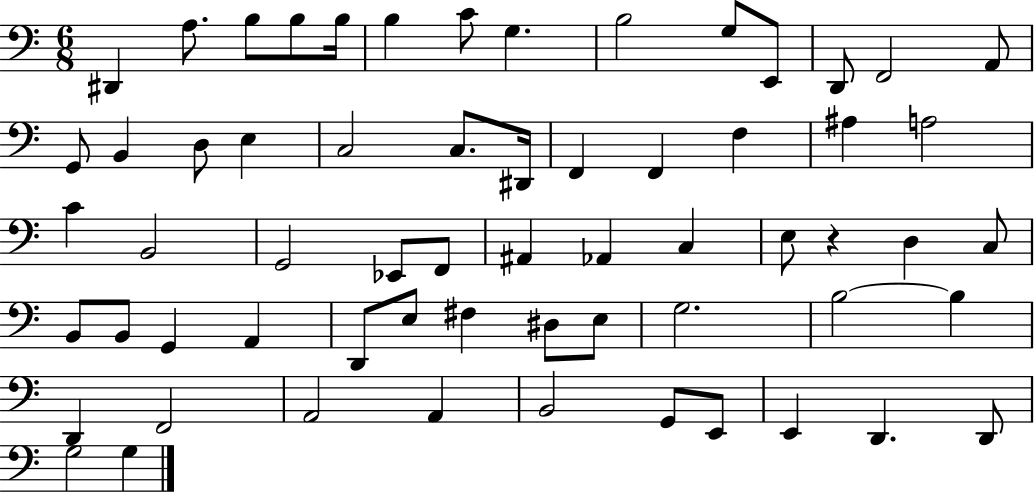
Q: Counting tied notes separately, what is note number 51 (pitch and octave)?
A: F2